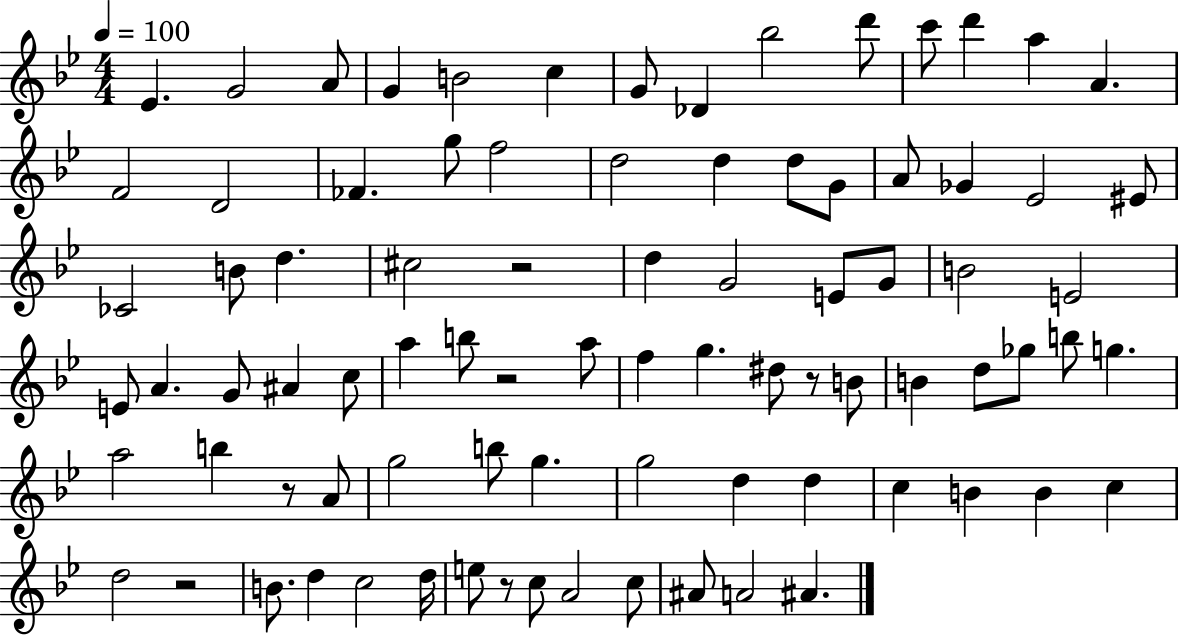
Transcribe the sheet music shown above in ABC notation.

X:1
T:
M:4/4
L:1/8
Q:1/4=100
K:Bb
E3 G4 A | G2 =B4 c2 | G _D2 b4 =d' | c' d'2 a2 A3 |
F4 D4 | _F3 g =f4 | d4 d2 d G | A _G2 E4 ^E |
_C4 =B d3 | ^c4 z4 | d2 G4 =E G | =B4 =E4 |
=E A3 G ^A2 c | a2 =b z4 a | f2 g3 ^d z =B | =B2 d _g =b =g3 |
a4 =b2 z A | g4 =b g3 | g4 d2 d2 | c2 =B2 =B2 c2 |
d4 z4 | =B3/2 d2 c4 d/2 | =e z c A4 c | ^A =A4 ^A3 |]